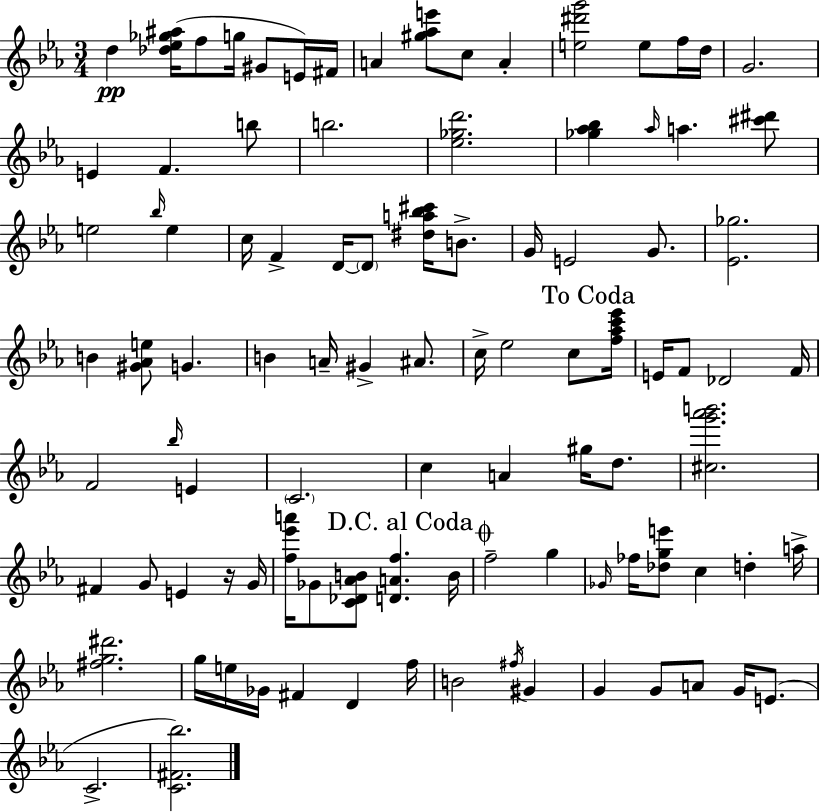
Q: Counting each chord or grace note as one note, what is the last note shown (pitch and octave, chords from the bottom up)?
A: [C4,F#4,Bb5]